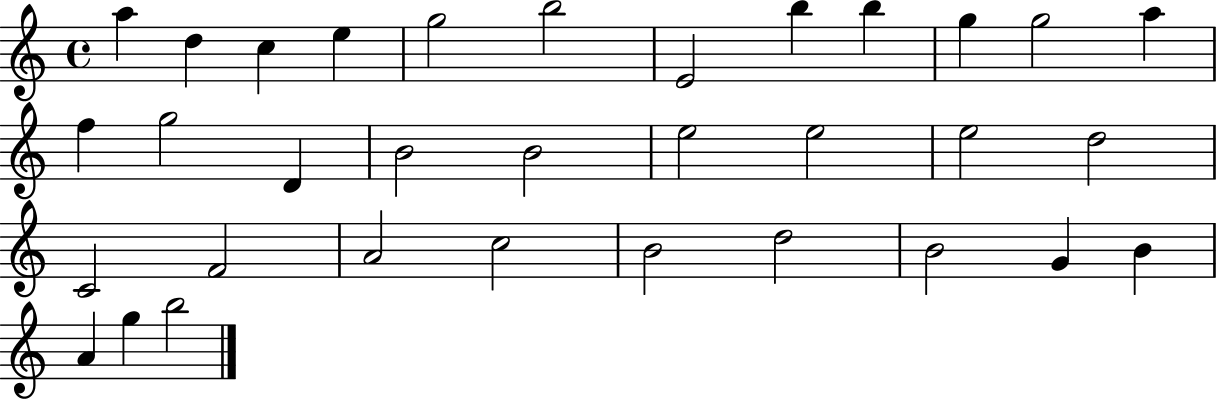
A5/q D5/q C5/q E5/q G5/h B5/h E4/h B5/q B5/q G5/q G5/h A5/q F5/q G5/h D4/q B4/h B4/h E5/h E5/h E5/h D5/h C4/h F4/h A4/h C5/h B4/h D5/h B4/h G4/q B4/q A4/q G5/q B5/h